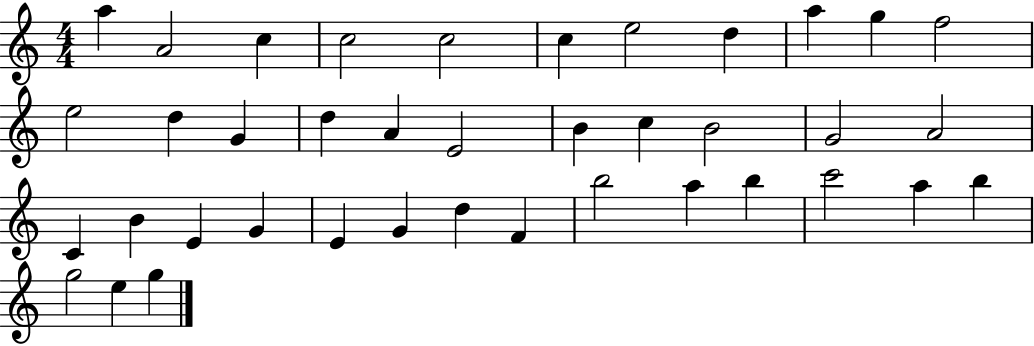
X:1
T:
M:4/4
L:1/8
K:C
a2 A4 c2 | c4 c4 | c2 e4 d2 | a2 g2 f4 |
e4 d2 G2 | d2 A2 E4 | B2 c2 B4 | G4 A4 |
C2 B2 E2 G2 | E2 G2 d2 F2 | b4 a2 b2 | c'4 a2 b2 |
g4 e2 g2 |]